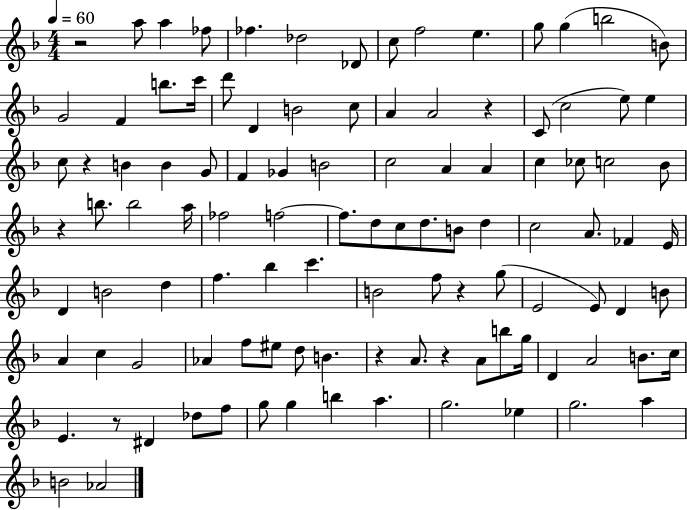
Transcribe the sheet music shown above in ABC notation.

X:1
T:
M:4/4
L:1/8
Q:1/4=60
K:F
z4 a a2 _f | _f3 _d4 _D | c f4 e3 | g (g2 =b4 =B) |
G4 F2 =b3/2 c'/2 | d' D2 =B4 c | A2 A4 z2 | (C c4 e) e2 |
c z2 =B2 =B2 G | F2 _G2 =B4 | c4 A2 A2 | c2 _c =c4 B |
z2 =b3/2 =b4 a/2 | _f4 =f4- | f3/2 d c d3/2 =B d2 | c4 A3/2 _F2 E/2 |
D2 =B4 d2 | f3 b2 c'3 | =B4 f z2 (g | E4 E) D2 =B |
A2 c2 G4 | _A2 f ^e d =B3 | z2 A3/2 z2 A =b g/2 | D2 A4 =B3/2 c/2 |
E3 z ^D2 _d f | g g2 =b2 a3 | g6 _e2 | g6 a2 |
=B4 _A4 |]